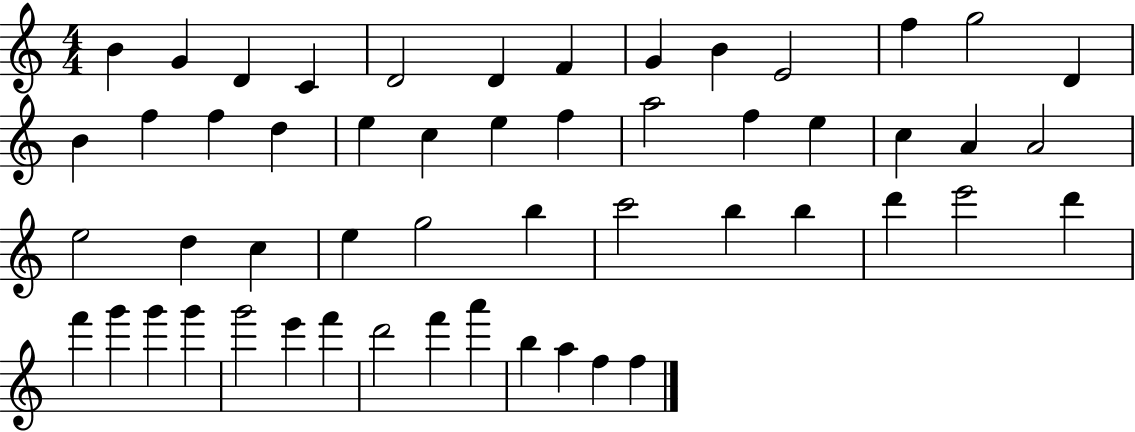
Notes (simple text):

B4/q G4/q D4/q C4/q D4/h D4/q F4/q G4/q B4/q E4/h F5/q G5/h D4/q B4/q F5/q F5/q D5/q E5/q C5/q E5/q F5/q A5/h F5/q E5/q C5/q A4/q A4/h E5/h D5/q C5/q E5/q G5/h B5/q C6/h B5/q B5/q D6/q E6/h D6/q F6/q G6/q G6/q G6/q G6/h E6/q F6/q D6/h F6/q A6/q B5/q A5/q F5/q F5/q